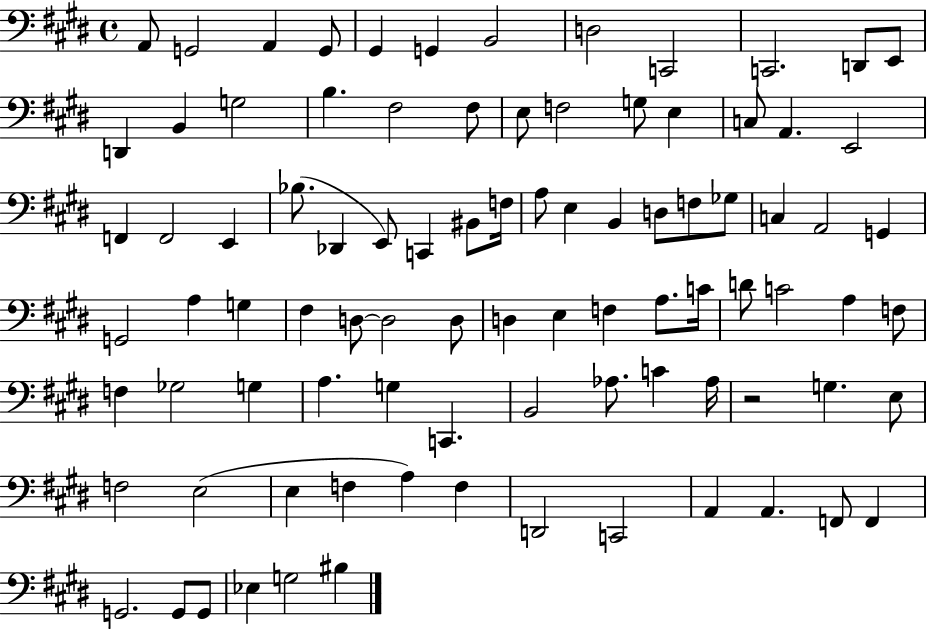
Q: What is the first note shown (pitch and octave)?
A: A2